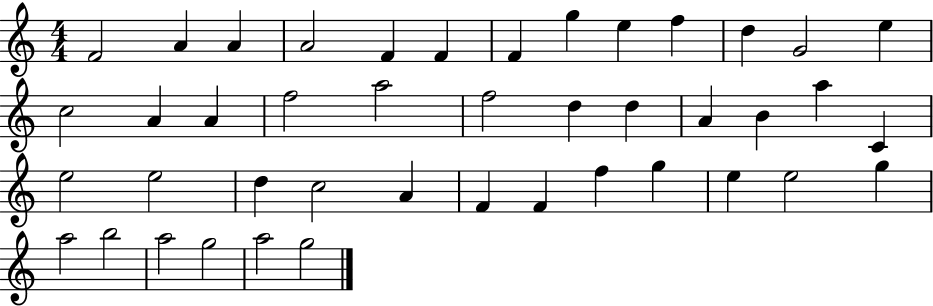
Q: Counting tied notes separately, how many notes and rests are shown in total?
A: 43